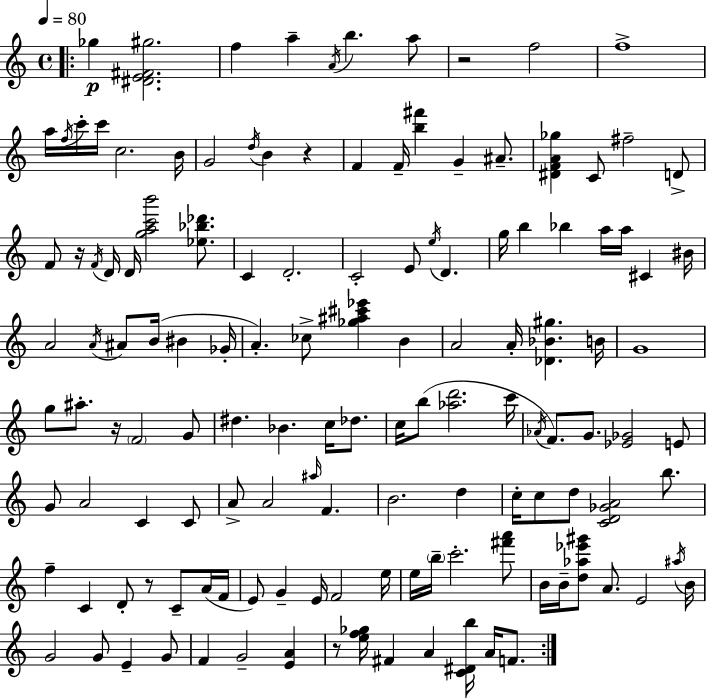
Gb5/q [D#4,E4,F#4,G#5]/h. F5/q A5/q {A4/s} B5/q. A5/e R/h F5/h F5/w A5/s {F5/s} C6/s C6/s C5/h. B4/s G4/h {D5/s} B4/q R/q F4/q F4/s [B5,F#6]/q G4/q A#4/e. [D#4,F4,A4,Gb5]/q C4/e F#5/h D4/e F4/e R/s {F4/s} D4/s D4/s [G5,A5,C6,B6]/h [Eb5,Bb5,Db6]/e. C4/q D4/h. C4/h E4/e {E5/s} D4/q. G5/s B5/q Bb5/q A5/s A5/s C#4/q B#4/s A4/h {A4/s} A#4/e B4/s B#4/q Gb4/s A4/q. Cb5/e [Gb5,A#5,C#6,Eb6]/q B4/q A4/h A4/s [Db4,Bb4,G#5]/q. B4/s G4/w G5/e A#5/e. R/s F4/h G4/e D#5/q. Bb4/q. C5/s Db5/e. C5/s B5/e [Ab5,D6]/h. C6/s {Ab4/s} F4/e. G4/e. [Eb4,Gb4]/h E4/e G4/e A4/h C4/q C4/e A4/e A4/h {A#5/s} F4/q. B4/h. D5/q C5/s C5/e D5/e [C4,D4,Gb4,A4]/h B5/e. F5/q C4/q D4/e R/e C4/e A4/s F4/s E4/e G4/q E4/s F4/h E5/s E5/s B5/s C6/h. [F#6,A6]/e B4/s B4/s [D5,Ab5,Eb6,G#6]/e A4/e. E4/h {A#5/s} B4/s G4/h G4/e E4/q G4/e F4/q G4/h [E4,A4]/q R/e [E5,F5,Gb5]/s F#4/q A4/q [C4,D#4,B5]/s A4/s F4/e.